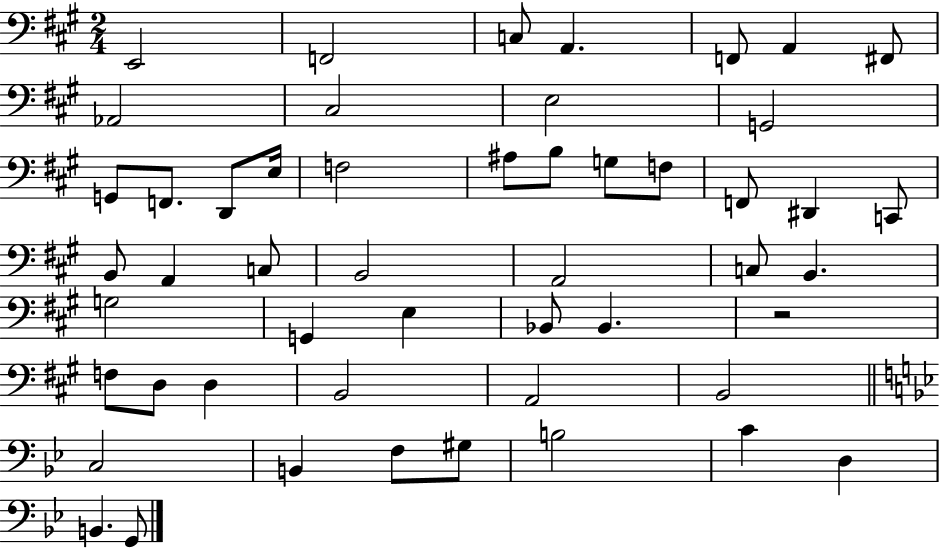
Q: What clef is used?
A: bass